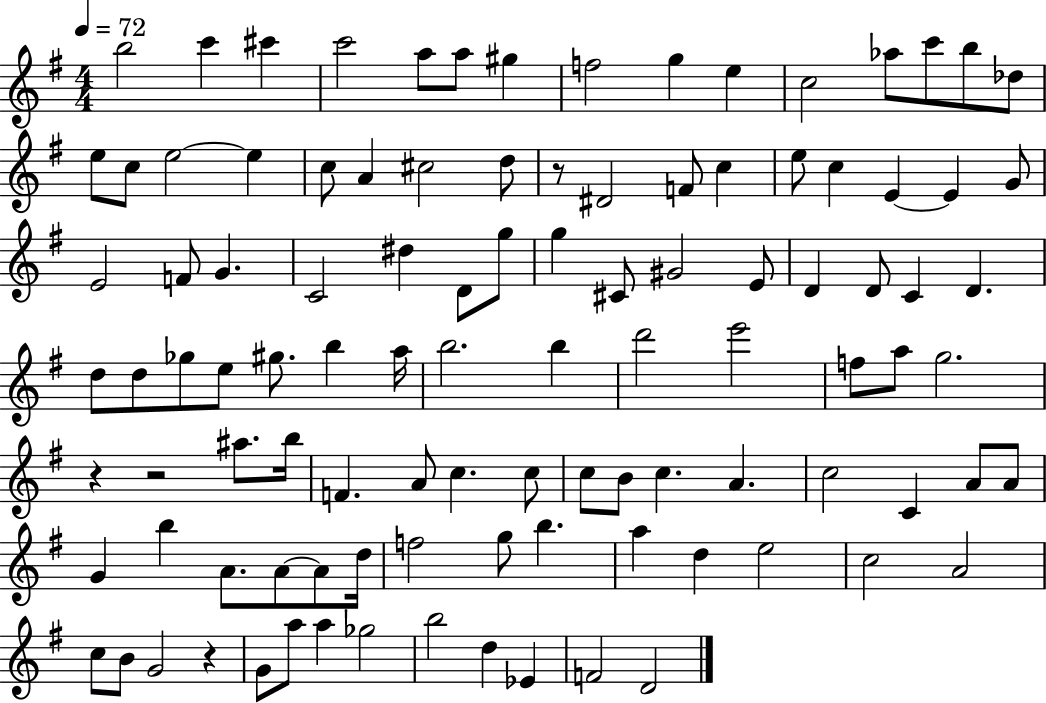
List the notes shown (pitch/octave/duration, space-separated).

B5/h C6/q C#6/q C6/h A5/e A5/e G#5/q F5/h G5/q E5/q C5/h Ab5/e C6/e B5/e Db5/e E5/e C5/e E5/h E5/q C5/e A4/q C#5/h D5/e R/e D#4/h F4/e C5/q E5/e C5/q E4/q E4/q G4/e E4/h F4/e G4/q. C4/h D#5/q D4/e G5/e G5/q C#4/e G#4/h E4/e D4/q D4/e C4/q D4/q. D5/e D5/e Gb5/e E5/e G#5/e. B5/q A5/s B5/h. B5/q D6/h E6/h F5/e A5/e G5/h. R/q R/h A#5/e. B5/s F4/q. A4/e C5/q. C5/e C5/e B4/e C5/q. A4/q. C5/h C4/q A4/e A4/e G4/q B5/q A4/e. A4/e A4/e D5/s F5/h G5/e B5/q. A5/q D5/q E5/h C5/h A4/h C5/e B4/e G4/h R/q G4/e A5/e A5/q Gb5/h B5/h D5/q Eb4/q F4/h D4/h